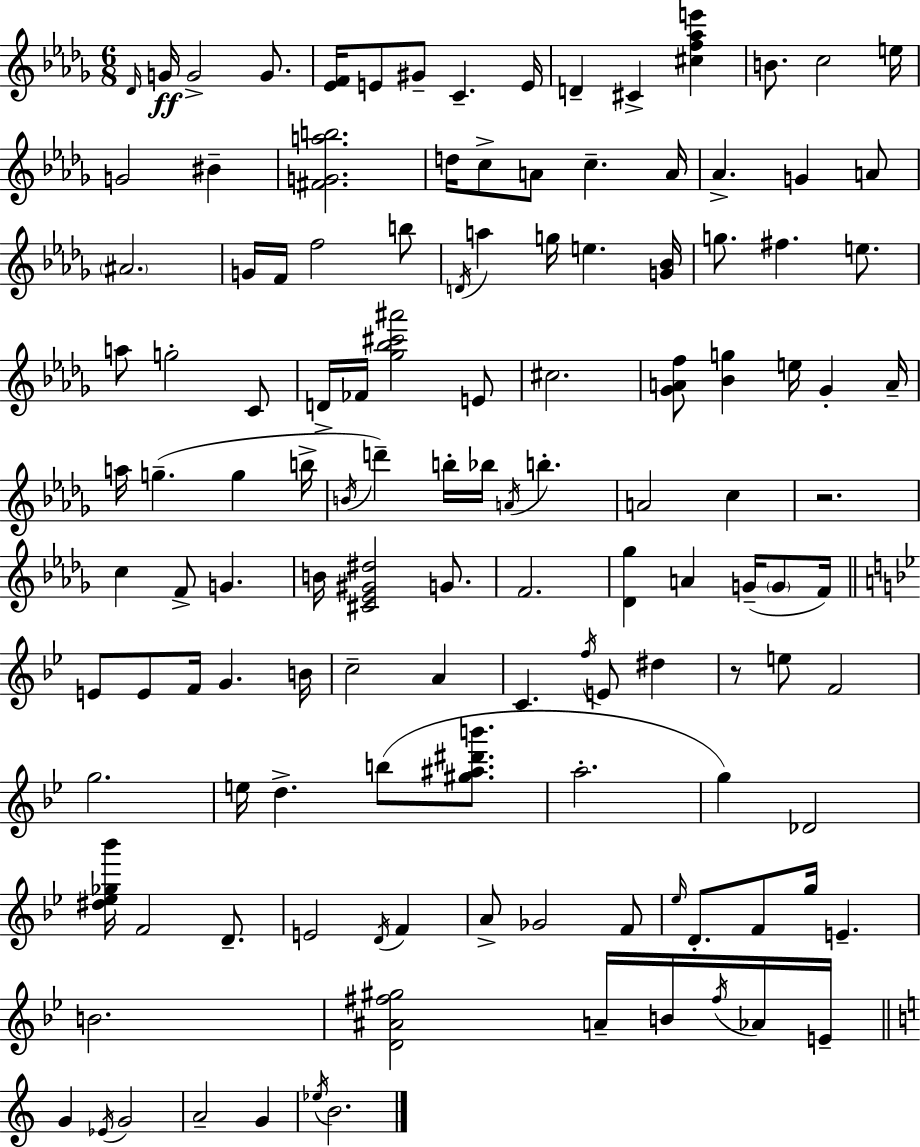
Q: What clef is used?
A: treble